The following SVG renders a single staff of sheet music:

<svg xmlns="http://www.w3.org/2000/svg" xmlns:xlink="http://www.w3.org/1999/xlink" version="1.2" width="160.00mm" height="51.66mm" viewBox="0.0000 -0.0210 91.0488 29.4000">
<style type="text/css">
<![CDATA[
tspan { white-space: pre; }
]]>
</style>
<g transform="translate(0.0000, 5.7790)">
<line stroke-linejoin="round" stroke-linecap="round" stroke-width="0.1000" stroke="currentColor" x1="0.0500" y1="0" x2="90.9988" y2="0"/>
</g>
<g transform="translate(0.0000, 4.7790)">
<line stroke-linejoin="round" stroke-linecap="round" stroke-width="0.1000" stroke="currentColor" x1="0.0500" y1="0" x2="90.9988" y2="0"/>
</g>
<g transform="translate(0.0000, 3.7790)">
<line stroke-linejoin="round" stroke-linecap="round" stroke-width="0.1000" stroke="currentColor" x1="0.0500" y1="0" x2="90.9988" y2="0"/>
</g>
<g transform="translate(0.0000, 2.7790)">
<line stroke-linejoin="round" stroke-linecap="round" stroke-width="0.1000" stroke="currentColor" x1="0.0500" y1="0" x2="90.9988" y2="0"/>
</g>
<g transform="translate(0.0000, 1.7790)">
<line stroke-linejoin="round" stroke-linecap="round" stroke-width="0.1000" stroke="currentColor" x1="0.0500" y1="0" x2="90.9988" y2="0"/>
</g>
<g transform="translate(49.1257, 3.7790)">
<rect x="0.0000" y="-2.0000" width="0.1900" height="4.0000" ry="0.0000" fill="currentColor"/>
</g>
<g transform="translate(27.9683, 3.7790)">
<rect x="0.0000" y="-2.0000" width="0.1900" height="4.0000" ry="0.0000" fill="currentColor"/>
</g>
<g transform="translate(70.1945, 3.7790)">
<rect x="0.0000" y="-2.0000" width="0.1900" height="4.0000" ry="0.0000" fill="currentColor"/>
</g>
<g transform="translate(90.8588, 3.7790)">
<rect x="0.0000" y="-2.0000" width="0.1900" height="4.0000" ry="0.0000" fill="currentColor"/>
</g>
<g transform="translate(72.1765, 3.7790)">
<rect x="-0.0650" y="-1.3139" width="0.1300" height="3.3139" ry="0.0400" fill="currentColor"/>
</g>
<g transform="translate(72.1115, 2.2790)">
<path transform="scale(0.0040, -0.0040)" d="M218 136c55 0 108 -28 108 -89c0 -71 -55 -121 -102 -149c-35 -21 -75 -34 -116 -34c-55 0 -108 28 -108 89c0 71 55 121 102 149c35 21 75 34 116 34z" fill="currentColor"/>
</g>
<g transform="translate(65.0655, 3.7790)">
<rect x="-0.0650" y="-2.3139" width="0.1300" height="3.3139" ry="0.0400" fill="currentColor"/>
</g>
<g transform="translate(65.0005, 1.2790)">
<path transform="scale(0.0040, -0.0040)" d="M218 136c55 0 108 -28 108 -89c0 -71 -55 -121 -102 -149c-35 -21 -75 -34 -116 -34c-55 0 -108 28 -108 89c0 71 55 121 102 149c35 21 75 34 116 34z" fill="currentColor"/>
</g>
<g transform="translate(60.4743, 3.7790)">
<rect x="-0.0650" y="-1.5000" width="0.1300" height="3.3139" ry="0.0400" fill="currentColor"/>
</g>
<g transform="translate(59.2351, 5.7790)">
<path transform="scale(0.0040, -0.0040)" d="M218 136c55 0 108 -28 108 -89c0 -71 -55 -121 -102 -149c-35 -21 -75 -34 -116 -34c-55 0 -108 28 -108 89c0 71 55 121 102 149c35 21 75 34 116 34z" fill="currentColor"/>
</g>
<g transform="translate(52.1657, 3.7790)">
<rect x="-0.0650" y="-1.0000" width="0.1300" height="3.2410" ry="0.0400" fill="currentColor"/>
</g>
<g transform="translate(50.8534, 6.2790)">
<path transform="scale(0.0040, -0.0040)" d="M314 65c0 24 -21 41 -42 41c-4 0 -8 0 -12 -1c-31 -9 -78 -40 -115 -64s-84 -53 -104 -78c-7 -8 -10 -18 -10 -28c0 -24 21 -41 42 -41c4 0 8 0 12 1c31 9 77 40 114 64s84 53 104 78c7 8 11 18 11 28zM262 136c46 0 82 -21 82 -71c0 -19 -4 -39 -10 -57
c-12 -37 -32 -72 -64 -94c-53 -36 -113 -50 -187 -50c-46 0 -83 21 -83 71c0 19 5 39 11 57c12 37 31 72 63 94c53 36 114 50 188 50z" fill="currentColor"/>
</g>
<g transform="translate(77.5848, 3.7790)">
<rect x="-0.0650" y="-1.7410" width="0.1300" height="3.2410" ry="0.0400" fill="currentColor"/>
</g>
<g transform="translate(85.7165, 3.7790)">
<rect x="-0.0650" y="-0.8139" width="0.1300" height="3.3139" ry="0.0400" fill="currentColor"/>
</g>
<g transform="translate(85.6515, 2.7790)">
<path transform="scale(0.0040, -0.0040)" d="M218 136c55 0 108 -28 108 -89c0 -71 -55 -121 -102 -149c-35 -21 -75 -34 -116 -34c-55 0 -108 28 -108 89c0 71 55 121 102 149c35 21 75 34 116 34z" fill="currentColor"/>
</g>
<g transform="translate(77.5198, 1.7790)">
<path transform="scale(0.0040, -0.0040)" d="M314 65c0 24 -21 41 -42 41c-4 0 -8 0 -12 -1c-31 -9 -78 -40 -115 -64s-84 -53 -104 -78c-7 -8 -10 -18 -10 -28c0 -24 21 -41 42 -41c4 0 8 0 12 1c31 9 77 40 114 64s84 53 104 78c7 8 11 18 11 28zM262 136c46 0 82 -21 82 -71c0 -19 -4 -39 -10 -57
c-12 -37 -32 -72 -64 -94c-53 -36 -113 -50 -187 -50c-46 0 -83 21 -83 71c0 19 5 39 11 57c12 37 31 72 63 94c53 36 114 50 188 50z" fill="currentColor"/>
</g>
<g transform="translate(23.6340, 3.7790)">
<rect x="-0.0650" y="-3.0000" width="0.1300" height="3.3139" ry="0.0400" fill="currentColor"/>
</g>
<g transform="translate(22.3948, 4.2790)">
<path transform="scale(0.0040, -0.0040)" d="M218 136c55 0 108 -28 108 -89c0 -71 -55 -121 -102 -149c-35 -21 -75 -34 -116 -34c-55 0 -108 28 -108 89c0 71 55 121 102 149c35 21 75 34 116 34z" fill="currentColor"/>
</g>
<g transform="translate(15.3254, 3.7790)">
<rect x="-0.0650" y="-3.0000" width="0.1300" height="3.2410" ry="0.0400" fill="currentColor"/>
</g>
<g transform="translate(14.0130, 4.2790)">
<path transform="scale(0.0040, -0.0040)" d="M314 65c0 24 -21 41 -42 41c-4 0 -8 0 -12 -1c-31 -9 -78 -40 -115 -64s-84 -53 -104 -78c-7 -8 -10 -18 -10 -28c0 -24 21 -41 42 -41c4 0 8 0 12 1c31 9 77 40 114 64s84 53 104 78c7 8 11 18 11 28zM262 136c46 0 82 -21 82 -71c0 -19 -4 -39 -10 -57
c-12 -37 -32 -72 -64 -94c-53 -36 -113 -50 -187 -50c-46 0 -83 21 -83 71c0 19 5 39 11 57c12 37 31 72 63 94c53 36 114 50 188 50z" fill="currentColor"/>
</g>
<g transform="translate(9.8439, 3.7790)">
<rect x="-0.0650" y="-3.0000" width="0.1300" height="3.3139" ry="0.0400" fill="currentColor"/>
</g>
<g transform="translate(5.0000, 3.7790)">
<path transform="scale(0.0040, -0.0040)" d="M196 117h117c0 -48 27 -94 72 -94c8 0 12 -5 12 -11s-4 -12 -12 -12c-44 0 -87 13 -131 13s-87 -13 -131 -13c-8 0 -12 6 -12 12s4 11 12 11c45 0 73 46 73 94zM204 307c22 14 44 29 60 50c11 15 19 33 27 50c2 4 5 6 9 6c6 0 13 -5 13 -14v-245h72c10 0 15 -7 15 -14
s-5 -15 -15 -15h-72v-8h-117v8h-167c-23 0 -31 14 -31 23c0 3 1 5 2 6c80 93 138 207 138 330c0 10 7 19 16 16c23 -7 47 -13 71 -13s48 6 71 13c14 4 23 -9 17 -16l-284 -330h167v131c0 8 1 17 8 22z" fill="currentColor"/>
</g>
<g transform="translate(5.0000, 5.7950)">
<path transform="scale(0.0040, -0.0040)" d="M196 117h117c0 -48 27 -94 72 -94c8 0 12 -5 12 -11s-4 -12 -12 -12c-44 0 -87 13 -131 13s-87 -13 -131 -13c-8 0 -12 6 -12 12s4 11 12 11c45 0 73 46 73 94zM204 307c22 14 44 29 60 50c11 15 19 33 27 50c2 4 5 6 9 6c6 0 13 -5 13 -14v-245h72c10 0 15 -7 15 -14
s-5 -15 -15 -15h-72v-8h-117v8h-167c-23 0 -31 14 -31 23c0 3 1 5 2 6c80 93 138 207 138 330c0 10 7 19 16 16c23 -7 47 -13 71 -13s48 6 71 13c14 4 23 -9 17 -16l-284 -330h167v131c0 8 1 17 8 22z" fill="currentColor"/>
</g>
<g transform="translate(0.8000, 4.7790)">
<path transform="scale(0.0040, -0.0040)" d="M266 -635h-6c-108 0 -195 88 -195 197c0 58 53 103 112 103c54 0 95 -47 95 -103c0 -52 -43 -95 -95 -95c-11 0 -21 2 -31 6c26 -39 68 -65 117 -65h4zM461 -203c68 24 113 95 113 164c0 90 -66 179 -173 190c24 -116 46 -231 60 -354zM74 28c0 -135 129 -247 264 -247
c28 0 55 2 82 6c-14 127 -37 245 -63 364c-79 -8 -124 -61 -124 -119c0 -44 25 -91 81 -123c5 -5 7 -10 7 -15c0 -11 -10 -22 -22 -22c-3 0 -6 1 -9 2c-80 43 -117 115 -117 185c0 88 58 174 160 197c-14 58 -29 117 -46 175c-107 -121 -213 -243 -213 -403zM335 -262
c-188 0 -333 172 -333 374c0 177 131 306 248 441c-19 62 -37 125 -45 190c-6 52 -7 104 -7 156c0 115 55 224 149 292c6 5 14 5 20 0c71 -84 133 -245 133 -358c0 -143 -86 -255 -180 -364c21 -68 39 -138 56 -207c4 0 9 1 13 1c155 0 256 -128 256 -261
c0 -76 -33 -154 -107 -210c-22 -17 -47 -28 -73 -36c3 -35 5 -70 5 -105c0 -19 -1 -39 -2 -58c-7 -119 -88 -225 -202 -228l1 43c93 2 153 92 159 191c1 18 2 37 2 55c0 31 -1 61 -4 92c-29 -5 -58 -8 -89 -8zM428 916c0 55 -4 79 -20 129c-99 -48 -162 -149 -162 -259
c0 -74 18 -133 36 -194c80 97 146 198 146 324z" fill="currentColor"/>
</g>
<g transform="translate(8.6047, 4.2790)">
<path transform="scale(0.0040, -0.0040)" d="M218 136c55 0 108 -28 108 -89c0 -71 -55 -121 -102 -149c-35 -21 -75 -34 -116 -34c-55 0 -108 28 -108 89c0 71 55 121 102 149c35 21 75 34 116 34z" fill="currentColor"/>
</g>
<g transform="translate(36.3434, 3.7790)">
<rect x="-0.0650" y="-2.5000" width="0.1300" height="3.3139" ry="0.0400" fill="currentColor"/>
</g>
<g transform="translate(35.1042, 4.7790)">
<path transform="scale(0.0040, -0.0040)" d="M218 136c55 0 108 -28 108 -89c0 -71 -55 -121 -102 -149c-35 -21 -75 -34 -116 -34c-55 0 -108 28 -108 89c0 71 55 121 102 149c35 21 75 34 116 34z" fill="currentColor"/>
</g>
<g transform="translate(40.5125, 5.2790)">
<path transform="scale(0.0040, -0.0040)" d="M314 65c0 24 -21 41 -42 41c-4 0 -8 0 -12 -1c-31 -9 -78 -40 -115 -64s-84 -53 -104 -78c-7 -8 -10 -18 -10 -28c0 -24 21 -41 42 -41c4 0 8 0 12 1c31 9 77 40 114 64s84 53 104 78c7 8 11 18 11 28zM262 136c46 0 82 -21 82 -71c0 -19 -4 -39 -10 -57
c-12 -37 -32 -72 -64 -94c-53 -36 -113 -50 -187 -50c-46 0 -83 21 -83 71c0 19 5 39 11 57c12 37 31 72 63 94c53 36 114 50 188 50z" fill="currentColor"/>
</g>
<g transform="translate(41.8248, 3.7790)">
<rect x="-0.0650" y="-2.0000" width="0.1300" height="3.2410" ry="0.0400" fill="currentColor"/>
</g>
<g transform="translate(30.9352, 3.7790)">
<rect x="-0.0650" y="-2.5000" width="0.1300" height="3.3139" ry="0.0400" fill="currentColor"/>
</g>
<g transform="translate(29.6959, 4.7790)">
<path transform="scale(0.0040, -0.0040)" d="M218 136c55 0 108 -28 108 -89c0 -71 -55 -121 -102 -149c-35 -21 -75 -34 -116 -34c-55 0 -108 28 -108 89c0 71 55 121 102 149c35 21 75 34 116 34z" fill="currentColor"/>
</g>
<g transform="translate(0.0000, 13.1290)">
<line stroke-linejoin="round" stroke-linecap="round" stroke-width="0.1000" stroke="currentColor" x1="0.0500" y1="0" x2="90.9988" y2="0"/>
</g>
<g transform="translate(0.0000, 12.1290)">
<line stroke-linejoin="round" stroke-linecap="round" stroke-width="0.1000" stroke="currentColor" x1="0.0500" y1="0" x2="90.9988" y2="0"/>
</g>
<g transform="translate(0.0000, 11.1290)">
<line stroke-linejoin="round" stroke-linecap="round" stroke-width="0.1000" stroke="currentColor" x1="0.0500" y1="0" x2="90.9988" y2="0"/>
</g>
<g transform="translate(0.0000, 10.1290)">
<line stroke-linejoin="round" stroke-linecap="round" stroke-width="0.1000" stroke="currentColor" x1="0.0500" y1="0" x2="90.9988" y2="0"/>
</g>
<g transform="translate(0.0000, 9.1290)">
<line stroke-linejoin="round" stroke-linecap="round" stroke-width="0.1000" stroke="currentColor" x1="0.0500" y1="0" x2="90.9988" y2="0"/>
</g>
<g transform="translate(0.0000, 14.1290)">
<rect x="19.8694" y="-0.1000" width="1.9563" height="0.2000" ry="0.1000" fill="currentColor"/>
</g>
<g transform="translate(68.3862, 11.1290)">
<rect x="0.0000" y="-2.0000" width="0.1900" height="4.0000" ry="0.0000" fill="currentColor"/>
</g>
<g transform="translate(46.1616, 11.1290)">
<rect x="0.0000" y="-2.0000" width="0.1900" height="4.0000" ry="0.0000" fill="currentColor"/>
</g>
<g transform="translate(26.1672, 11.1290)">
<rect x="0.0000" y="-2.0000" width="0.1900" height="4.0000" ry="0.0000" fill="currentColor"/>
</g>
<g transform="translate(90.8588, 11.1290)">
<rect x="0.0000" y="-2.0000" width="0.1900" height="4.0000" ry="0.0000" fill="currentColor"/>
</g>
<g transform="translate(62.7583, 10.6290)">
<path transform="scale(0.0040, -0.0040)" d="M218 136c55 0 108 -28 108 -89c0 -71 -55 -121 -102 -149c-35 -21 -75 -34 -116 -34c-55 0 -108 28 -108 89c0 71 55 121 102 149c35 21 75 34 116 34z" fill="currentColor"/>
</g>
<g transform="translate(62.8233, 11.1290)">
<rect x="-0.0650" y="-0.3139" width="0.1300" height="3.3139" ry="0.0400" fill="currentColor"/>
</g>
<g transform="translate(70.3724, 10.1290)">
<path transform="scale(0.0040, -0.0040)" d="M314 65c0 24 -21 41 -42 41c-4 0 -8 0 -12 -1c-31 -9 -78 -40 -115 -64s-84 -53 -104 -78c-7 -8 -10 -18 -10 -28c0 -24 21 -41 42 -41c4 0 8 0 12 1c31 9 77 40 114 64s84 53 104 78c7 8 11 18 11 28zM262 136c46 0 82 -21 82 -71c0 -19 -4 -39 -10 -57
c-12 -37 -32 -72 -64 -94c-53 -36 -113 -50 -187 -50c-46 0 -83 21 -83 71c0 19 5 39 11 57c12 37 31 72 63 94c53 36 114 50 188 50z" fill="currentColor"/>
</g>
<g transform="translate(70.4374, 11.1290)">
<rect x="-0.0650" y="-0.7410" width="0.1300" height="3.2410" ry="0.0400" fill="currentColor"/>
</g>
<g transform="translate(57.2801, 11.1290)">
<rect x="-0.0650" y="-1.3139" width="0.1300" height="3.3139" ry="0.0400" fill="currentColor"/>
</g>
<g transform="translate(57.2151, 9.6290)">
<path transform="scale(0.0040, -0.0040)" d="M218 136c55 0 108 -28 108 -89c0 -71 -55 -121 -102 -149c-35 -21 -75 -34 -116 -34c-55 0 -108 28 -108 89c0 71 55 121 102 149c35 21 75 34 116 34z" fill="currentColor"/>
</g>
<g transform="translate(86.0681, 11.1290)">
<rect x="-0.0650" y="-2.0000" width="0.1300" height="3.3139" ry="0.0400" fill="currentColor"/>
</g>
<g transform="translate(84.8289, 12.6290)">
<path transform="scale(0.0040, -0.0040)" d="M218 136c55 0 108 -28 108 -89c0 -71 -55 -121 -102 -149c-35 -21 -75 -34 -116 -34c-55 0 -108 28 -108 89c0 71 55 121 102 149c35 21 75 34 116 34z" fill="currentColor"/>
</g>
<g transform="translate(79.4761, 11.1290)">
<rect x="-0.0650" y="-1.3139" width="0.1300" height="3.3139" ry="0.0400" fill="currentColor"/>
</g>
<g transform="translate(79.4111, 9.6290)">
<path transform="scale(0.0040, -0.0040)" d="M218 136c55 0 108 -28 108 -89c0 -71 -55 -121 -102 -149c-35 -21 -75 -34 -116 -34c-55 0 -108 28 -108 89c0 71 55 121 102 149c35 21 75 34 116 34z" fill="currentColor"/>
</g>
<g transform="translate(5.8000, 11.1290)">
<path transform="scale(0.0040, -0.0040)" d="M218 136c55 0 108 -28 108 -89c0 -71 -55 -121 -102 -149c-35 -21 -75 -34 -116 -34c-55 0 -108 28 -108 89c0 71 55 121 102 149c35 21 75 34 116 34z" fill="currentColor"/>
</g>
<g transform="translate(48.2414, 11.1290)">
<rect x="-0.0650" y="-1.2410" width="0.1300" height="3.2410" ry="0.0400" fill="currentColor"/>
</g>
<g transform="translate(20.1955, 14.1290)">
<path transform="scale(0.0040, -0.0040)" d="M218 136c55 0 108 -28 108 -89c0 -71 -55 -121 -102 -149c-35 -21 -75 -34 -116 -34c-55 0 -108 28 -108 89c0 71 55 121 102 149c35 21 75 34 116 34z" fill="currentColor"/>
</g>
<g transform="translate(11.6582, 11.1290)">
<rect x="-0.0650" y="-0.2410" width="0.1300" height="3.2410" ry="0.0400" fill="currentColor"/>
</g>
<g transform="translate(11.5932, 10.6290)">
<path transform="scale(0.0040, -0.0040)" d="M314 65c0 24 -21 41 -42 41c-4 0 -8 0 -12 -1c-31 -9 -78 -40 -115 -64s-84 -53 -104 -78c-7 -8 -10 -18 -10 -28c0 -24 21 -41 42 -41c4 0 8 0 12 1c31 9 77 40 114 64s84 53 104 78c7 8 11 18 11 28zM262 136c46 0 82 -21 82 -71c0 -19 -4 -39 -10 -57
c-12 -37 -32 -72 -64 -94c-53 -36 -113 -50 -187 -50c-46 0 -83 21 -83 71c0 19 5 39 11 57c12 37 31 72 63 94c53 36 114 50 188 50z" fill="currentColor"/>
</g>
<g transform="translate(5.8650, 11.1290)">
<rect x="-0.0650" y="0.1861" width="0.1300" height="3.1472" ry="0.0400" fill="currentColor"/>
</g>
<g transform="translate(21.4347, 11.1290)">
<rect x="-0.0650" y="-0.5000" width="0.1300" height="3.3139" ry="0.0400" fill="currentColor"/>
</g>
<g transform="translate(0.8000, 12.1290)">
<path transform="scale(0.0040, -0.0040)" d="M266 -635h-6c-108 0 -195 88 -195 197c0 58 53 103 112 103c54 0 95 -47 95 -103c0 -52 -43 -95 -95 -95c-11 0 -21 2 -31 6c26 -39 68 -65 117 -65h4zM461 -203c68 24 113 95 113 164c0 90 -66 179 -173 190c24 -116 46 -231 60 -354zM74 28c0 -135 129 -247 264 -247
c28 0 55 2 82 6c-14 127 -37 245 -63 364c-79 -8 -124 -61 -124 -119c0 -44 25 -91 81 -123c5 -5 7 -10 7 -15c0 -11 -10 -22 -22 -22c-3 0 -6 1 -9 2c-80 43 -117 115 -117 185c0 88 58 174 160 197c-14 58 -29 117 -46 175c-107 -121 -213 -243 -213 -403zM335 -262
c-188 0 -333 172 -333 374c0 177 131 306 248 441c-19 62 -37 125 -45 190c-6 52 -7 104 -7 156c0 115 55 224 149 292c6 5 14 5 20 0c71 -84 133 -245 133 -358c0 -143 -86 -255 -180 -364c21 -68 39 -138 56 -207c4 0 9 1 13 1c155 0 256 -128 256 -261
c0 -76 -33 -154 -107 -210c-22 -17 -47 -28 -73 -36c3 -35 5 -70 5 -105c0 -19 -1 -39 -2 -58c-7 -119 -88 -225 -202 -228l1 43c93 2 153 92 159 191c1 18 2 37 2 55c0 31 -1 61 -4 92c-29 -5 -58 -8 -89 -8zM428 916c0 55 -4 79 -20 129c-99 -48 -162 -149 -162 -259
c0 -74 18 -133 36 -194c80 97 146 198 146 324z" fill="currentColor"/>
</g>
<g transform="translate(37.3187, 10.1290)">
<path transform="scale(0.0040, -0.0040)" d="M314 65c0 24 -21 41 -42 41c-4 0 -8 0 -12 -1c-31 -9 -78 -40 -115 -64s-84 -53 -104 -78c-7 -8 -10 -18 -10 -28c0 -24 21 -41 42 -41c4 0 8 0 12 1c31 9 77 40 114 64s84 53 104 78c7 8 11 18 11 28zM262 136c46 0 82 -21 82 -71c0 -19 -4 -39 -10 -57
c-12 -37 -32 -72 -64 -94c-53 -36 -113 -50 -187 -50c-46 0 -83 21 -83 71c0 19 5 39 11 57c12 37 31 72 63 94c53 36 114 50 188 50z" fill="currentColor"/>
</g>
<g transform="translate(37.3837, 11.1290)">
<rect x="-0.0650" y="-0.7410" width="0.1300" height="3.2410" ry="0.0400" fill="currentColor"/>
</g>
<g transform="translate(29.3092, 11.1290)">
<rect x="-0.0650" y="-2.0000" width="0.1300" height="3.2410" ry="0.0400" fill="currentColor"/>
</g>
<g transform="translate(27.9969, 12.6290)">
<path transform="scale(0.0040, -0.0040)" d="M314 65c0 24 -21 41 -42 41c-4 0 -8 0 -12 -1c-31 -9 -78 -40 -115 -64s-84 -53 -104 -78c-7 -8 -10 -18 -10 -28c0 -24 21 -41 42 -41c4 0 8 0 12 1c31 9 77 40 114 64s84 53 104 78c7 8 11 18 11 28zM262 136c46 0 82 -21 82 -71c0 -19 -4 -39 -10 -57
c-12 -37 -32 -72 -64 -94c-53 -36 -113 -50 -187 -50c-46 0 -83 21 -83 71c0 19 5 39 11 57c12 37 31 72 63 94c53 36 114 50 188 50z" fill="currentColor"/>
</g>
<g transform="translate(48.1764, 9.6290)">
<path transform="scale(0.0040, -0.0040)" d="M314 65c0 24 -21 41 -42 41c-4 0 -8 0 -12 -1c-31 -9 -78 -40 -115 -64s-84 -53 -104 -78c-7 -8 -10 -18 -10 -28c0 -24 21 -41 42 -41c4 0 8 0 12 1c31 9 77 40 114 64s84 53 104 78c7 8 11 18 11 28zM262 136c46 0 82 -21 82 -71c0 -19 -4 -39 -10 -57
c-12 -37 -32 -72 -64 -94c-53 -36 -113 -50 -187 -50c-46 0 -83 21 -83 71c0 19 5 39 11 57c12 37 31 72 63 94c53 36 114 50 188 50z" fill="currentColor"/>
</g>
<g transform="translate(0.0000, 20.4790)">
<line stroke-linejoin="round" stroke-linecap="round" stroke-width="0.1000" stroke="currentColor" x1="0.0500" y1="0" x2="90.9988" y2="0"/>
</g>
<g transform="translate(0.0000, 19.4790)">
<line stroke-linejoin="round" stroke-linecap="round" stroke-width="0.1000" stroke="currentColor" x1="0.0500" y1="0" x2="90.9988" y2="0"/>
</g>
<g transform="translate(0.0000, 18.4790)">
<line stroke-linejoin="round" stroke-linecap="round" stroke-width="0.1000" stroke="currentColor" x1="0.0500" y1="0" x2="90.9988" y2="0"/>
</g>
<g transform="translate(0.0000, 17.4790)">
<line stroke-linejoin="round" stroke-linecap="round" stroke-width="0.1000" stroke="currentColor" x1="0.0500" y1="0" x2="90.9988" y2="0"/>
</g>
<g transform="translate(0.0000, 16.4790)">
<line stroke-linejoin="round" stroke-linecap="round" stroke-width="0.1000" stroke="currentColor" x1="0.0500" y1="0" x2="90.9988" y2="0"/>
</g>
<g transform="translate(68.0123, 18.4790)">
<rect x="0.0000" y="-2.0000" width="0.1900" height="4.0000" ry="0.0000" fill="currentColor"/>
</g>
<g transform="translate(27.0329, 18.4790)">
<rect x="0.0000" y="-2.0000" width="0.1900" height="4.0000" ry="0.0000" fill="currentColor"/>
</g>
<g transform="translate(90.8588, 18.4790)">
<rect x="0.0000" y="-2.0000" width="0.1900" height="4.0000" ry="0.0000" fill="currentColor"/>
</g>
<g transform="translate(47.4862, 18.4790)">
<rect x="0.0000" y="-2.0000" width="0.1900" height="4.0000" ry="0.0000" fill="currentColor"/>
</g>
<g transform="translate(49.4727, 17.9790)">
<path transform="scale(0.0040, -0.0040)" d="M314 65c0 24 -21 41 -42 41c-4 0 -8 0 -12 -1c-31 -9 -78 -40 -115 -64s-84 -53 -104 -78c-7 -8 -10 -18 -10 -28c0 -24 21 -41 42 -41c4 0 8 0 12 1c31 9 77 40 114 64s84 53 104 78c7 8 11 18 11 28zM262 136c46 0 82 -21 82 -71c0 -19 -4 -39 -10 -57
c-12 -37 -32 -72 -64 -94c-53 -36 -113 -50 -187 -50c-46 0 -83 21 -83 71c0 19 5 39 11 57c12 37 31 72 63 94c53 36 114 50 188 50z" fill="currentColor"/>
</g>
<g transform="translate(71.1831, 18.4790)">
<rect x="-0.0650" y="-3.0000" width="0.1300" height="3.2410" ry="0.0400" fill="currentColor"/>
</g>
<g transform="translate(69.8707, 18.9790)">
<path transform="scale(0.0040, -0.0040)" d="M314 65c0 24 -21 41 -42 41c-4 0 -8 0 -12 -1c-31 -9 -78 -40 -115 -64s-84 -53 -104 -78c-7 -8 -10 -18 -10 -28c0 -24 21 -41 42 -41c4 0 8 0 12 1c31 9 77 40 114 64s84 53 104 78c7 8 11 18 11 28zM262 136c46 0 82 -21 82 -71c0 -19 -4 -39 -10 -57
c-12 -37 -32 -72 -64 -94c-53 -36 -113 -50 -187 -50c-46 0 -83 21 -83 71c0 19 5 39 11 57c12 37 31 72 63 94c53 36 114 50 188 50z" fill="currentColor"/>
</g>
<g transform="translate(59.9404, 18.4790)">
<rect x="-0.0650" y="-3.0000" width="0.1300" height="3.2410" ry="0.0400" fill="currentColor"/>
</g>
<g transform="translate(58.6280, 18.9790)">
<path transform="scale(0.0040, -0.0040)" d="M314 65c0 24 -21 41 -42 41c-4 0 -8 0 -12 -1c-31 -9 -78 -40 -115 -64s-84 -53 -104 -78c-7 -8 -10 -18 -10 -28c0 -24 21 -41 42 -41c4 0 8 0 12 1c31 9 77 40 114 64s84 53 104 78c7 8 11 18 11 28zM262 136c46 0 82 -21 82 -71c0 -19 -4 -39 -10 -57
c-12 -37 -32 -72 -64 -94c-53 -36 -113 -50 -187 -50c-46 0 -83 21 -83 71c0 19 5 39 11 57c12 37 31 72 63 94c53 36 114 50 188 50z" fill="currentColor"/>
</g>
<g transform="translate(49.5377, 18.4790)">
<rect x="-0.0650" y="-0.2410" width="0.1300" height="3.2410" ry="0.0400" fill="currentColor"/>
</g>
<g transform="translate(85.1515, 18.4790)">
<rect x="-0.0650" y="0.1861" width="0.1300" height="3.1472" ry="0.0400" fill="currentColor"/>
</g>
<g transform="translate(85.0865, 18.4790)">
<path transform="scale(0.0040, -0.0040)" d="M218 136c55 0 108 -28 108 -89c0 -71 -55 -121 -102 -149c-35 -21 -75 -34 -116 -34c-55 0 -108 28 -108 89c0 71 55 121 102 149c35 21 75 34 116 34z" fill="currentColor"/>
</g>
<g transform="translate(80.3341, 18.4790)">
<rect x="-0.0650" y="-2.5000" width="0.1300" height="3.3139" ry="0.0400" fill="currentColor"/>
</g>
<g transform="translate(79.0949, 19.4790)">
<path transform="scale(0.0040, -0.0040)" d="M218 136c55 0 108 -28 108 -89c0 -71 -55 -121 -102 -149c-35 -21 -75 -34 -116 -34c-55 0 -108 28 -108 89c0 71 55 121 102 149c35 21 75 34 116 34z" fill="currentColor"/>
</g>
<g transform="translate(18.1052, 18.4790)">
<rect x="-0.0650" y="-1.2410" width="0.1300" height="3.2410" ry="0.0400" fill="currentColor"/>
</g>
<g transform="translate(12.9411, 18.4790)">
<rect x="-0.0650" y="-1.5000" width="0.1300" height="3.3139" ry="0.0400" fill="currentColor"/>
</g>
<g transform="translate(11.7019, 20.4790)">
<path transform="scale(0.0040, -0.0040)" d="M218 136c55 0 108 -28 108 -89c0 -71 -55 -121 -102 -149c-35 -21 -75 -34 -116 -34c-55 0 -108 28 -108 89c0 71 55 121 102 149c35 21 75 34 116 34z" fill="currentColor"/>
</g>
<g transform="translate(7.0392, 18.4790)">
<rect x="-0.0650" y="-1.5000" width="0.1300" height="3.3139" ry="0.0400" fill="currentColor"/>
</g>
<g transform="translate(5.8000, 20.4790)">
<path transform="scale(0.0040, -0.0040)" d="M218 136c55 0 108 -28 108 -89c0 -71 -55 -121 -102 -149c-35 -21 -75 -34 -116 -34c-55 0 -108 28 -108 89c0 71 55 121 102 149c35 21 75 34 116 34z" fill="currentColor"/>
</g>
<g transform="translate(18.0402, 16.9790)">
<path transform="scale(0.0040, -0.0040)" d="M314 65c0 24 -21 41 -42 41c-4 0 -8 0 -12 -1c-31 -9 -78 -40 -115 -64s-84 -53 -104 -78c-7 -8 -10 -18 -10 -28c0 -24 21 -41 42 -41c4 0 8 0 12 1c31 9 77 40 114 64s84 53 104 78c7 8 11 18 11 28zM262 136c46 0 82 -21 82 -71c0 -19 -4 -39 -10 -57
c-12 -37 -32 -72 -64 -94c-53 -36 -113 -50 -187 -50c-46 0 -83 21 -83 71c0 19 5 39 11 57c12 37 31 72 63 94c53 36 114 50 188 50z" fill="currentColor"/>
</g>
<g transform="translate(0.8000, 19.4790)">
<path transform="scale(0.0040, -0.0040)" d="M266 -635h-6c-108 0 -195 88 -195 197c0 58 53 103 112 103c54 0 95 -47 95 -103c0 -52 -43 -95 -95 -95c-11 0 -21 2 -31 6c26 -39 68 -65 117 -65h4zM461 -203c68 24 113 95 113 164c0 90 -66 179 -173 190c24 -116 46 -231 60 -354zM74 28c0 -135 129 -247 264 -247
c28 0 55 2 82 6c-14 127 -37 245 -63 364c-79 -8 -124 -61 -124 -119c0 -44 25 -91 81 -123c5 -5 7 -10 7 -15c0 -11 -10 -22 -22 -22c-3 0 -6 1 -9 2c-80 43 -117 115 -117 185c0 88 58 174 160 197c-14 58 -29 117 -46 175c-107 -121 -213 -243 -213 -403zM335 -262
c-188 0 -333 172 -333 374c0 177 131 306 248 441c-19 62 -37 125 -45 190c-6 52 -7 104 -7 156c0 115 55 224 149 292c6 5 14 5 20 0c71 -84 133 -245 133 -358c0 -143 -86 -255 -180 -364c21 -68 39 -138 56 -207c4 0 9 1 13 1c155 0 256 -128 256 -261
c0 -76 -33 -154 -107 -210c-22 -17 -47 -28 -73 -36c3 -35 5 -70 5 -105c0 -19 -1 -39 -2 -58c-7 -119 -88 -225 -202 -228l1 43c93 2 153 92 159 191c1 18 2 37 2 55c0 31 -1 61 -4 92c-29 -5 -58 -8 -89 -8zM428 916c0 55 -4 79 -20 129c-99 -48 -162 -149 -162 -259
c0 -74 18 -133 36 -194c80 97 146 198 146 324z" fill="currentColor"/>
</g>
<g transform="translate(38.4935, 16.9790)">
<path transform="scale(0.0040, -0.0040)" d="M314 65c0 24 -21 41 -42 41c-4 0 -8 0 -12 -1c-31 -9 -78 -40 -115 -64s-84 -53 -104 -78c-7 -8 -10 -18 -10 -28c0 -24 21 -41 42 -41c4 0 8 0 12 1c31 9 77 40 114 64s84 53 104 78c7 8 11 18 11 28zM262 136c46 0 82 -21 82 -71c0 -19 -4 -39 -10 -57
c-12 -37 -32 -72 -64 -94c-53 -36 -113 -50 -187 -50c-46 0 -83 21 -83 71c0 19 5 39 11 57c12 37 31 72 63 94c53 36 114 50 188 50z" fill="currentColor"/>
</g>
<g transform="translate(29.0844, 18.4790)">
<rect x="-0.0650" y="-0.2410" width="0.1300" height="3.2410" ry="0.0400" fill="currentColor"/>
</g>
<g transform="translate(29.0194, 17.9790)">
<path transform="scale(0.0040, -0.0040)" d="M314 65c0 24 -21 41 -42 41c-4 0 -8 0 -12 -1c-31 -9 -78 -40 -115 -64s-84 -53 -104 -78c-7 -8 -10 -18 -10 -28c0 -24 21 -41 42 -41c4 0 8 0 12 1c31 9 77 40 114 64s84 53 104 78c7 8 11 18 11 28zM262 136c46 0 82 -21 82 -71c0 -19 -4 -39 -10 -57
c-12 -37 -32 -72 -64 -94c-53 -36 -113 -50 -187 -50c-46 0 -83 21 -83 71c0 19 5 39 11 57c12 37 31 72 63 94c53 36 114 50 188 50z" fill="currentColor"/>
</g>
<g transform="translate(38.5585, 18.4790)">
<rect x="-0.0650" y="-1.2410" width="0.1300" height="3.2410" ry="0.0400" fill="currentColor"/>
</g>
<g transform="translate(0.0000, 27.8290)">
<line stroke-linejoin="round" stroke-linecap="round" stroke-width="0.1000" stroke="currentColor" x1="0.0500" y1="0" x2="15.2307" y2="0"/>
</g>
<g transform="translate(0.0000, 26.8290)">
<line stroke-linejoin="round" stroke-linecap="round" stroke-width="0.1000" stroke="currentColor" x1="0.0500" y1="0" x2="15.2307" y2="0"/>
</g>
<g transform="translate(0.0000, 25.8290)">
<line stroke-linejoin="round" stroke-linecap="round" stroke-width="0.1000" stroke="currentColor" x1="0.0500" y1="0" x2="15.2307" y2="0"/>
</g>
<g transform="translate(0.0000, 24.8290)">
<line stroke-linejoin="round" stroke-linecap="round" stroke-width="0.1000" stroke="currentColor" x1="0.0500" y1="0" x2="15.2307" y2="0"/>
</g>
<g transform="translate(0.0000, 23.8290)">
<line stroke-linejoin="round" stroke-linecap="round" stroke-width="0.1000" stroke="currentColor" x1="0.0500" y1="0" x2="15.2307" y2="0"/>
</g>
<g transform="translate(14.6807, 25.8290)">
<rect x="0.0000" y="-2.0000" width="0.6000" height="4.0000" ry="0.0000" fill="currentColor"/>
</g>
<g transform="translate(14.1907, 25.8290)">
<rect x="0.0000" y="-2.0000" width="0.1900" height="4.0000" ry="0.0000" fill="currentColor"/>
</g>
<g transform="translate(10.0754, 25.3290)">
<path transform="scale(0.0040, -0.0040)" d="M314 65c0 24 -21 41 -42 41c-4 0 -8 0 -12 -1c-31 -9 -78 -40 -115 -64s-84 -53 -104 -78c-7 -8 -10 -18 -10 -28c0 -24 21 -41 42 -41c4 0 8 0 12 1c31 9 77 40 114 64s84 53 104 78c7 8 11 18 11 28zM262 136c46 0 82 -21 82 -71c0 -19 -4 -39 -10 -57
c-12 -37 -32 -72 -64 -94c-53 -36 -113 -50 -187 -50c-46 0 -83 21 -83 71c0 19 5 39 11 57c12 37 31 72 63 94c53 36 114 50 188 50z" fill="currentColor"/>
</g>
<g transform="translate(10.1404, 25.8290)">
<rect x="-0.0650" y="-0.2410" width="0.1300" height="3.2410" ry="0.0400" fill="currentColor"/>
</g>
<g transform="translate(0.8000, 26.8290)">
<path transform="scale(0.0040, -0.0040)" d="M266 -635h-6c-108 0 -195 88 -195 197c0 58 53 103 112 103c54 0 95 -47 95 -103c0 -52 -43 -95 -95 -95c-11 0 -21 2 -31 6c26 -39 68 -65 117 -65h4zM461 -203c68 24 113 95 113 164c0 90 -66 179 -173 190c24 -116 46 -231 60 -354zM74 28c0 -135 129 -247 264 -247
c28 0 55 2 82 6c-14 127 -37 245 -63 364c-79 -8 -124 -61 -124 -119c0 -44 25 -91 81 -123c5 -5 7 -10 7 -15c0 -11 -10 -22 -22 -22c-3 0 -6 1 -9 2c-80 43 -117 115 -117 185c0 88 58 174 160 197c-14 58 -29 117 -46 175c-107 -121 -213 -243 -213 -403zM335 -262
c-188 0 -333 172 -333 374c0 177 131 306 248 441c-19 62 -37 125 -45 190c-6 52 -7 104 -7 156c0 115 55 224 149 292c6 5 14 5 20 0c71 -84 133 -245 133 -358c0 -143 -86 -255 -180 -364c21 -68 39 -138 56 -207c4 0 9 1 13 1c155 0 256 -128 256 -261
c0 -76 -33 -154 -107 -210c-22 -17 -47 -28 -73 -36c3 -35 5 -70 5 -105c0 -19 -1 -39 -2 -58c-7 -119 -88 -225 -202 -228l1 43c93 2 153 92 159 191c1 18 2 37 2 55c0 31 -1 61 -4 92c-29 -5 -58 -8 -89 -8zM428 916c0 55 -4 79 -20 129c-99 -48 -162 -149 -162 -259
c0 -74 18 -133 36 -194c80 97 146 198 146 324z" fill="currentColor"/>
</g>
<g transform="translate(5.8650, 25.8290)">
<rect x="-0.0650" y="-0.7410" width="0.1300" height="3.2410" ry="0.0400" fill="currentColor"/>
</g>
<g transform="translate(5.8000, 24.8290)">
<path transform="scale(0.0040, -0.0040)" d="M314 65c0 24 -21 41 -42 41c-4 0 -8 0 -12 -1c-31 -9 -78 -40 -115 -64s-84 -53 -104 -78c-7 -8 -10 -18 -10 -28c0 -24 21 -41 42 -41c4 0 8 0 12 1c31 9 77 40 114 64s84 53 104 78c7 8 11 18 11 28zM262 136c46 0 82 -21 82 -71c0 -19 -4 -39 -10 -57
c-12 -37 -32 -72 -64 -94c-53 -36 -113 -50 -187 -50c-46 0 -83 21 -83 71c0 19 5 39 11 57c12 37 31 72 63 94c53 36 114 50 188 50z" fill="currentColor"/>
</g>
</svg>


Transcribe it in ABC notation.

X:1
T:
M:4/4
L:1/8
K:C
A2 A4 A2 | G2 G2 F4 | D4 E2 g2 | e2 f4 d2 |
B2 c4 C2 | F4 d4 | e4 e2 c2 | d4 e2 F2 |
E2 E2 e4 | c4 e4 | c4 A4 | A4 G2 B2 |
d4 c4 |]